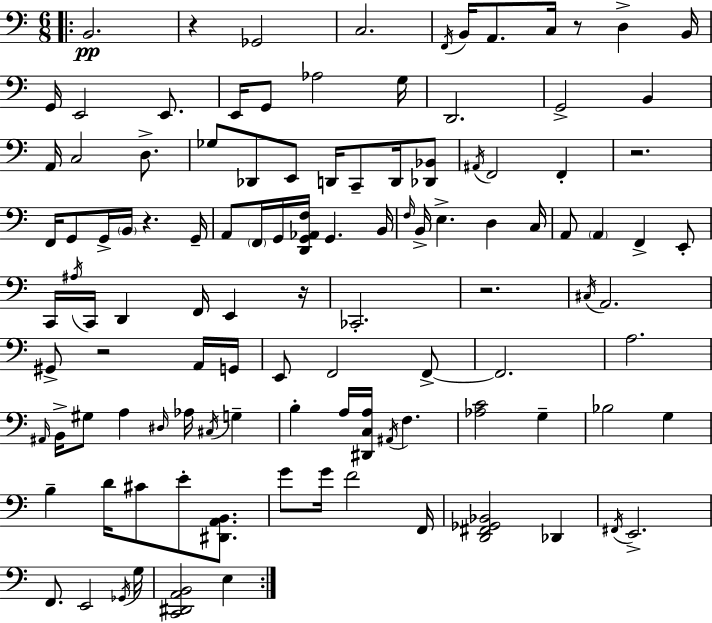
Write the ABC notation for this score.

X:1
T:
M:6/8
L:1/8
K:C clef=bass
|: !pp!B,,6 | z2 _G,,4 | C,6 | {/F,,/2} B,,/2 A,,3/2 C,/2 z !accent!D,2 B,,/2 |
G,,/2 E,,4 E,,3/2 | E,,/2 G,, _A,4 G,/2 | D,,6 | !accent!G,,4 B,,2 |
A,,/2 C,4 !accent!D,3/2 | _G, _D,, E,, =D,,/2 !tenuto!C,, =D,,/2 [_D,,_B,,] | {/^A,,/2} F,,4 .F,,2 | z6 |
F,,/2 G,, !accent!G,,/2 B,,/2 z3 !tenuto!G,,/2 | A,, F,,/2 G,,/2 [D,,G,,_A,,F,]/2 G,,3 B,,/2 | {F,/2} !accent!B,,/2 !accent!E,3 D,2 C,/2 | A,, A,,2 !accent!F,,2 .E,, |
C,,/2 {/^A,/2} C,,/2 D,,2 F,,/2 E,,2 z/2 | ._C,,6 | z6 | {/^C,/2} A,,6 |
!accent!^G,, z4 A,,/2 =G,,/2 | E,, F,,4 !accent!F,,- | F,,6 | A,6 |
{^A,,/2} !accent!B,,/2 ^G, =A,2 {^D,/2} _A,/2 {/^C,/2} !tenuto!=G,2 | .B,2 A,/2 [^D,,C,A,]/2 {/^A,,/2} F,3 | [_A,C]4 !tenuto!G,2 | _B,4 G,2 |
!tenuto!B,2 D/2 ^C .E [^D,,A,,B,,]3/2 | G G/2 F4 F,,/2 | [D,,^F,,_G,,_B,,]4 _D,,2 | {/^F,,/2} !accent!E,,6 |
F,,3/2 E,,4 {/_G,,/2} =G,/2 | [C,,^D,,A,,B,,]4 E,2 :|